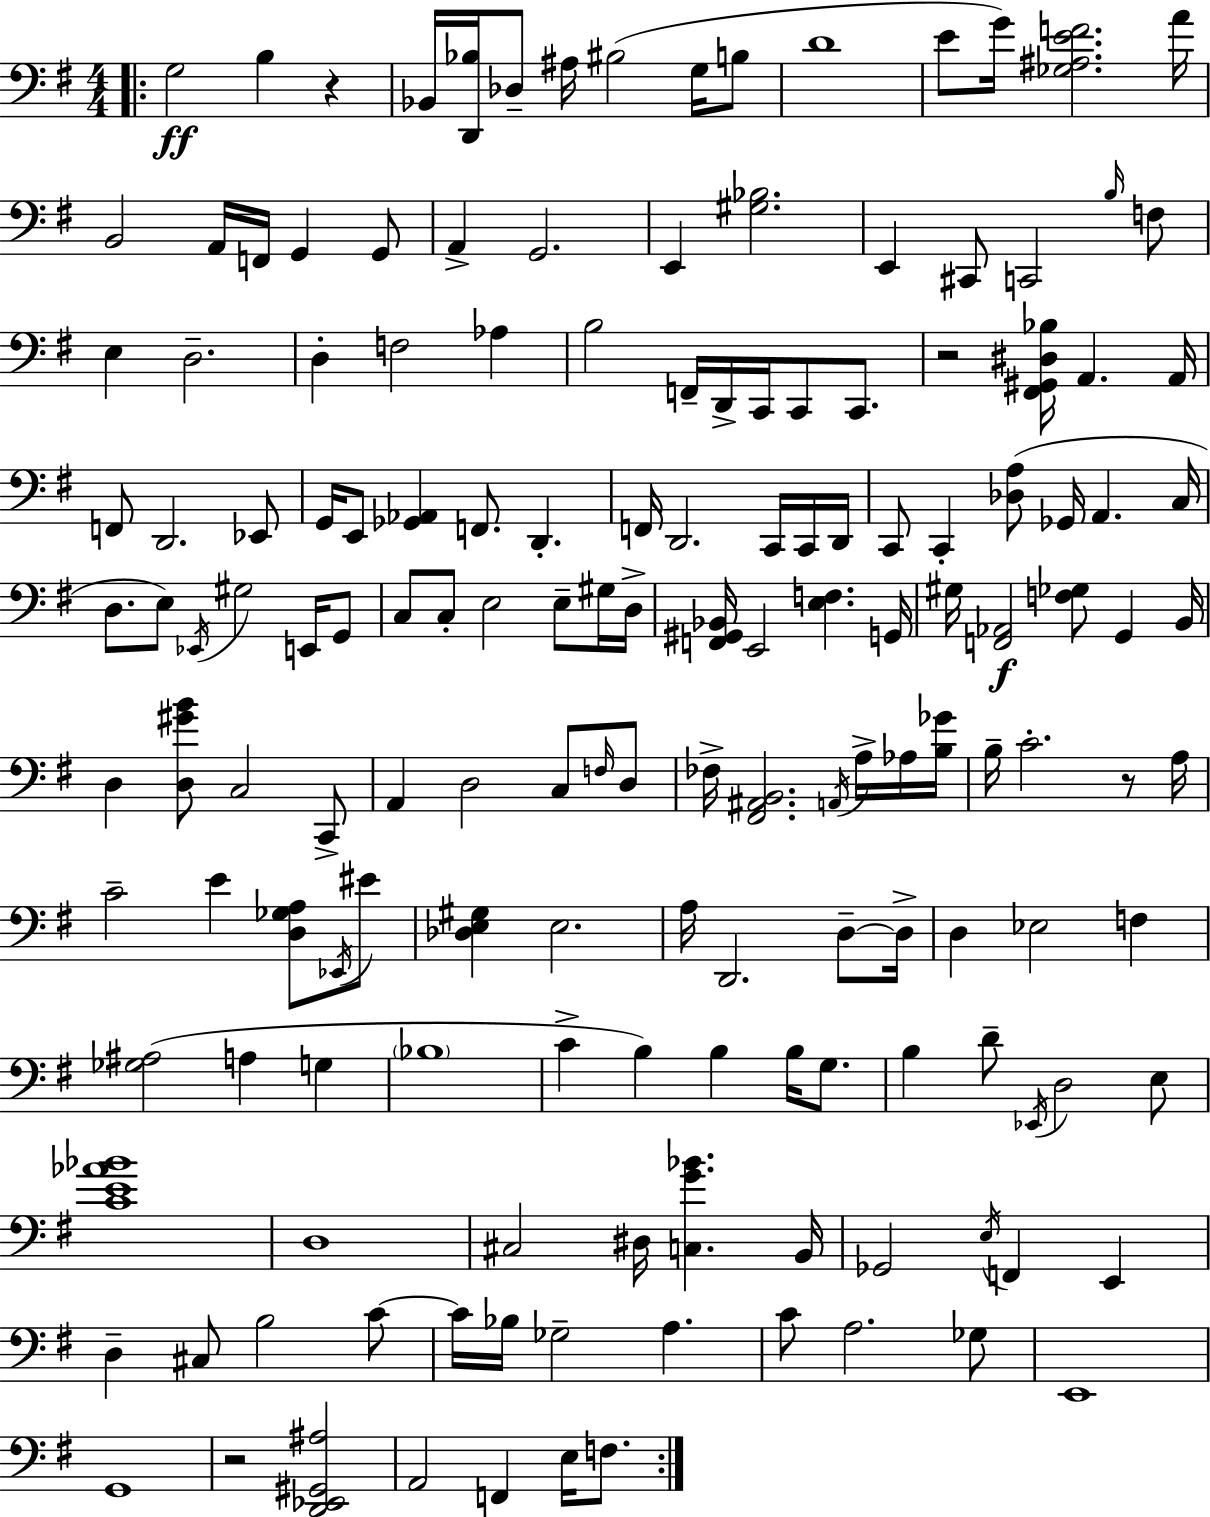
G3/h B3/q R/q Bb2/s [D2,Bb3]/s Db3/e A#3/s B#3/h G3/s B3/e D4/w E4/e G4/s [Gb3,A#3,E4,F4]/h. A4/s B2/h A2/s F2/s G2/q G2/e A2/q G2/h. E2/q [G#3,Bb3]/h. E2/q C#2/e C2/h {B3/s} F3/e E3/q D3/h. D3/q F3/h Ab3/q B3/h F2/s D2/s C2/s C2/e C2/e. R/h [F#2,G#2,D#3,Bb3]/s A2/q. A2/s F2/e D2/h. Eb2/e G2/s E2/e [Gb2,Ab2]/q F2/e. D2/q. F2/s D2/h. C2/s C2/s D2/s C2/e C2/q [Db3,A3]/e Gb2/s A2/q. C3/s D3/e. E3/e {Eb2/s} G#3/h E2/s G2/e C3/e C3/e E3/h E3/e G#3/s D3/s [F2,G#2,Bb2]/s E2/h [E3,F3]/q. G2/s G#3/s [F2,Ab2]/h [F3,Gb3]/e G2/q B2/s D3/q [D3,G#4,B4]/e C3/h C2/e A2/q D3/h C3/e {F3/s} D3/e Fb3/s [F#2,A#2,B2]/h. {A2/s} A3/s Ab3/s [B3,Gb4]/s B3/s C4/h. R/e A3/s C4/h E4/q [D3,Gb3,A3]/e {Eb2/s} E#4/e [Db3,E3,G#3]/q E3/h. A3/s D2/h. D3/e D3/s D3/q Eb3/h F3/q [Gb3,A#3]/h A3/q G3/q Bb3/w C4/q B3/q B3/q B3/s G3/e. B3/q D4/e {Eb2/s} D3/h E3/e [C4,E4,Ab4,Bb4]/w D3/w C#3/h D#3/s [C3,G4,Bb4]/q. B2/s Gb2/h {E3/s} F2/q E2/q D3/q C#3/e B3/h C4/e C4/s Bb3/s Gb3/h A3/q. C4/e A3/h. Gb3/e E2/w G2/w R/h [D2,Eb2,G#2,A#3]/h A2/h F2/q E3/s F3/e.